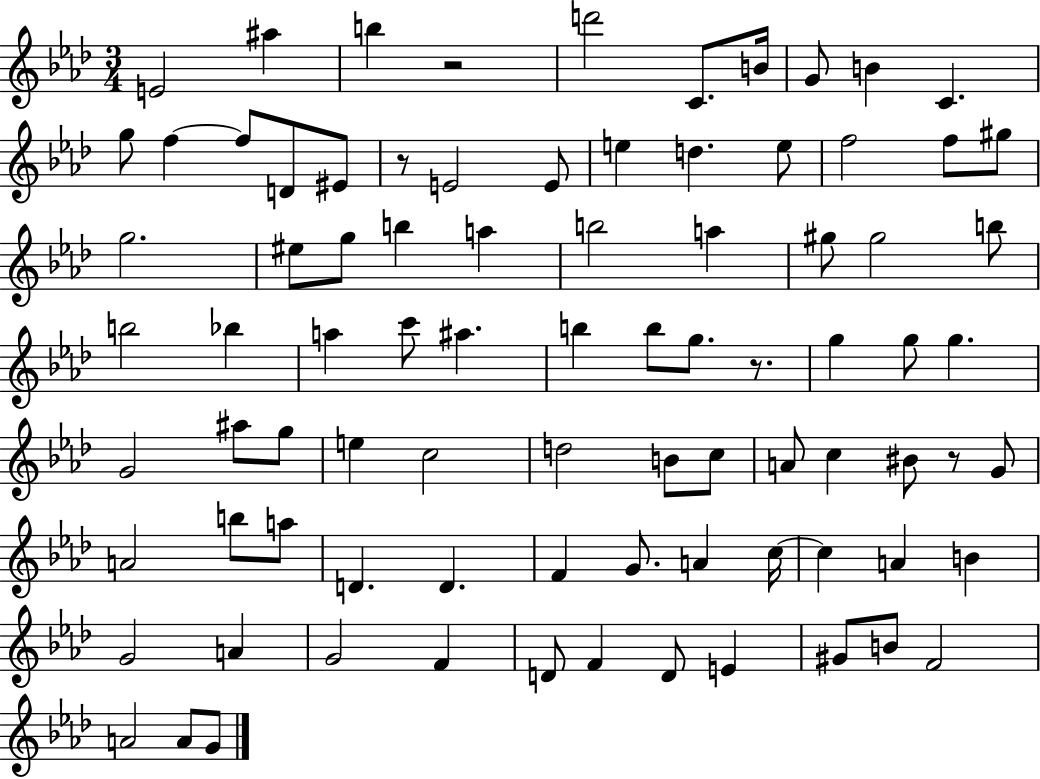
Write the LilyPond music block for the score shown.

{
  \clef treble
  \numericTimeSignature
  \time 3/4
  \key aes \major
  e'2 ais''4 | b''4 r2 | d'''2 c'8. b'16 | g'8 b'4 c'4. | \break g''8 f''4~ f''8 d'8 eis'8 | r8 e'2 e'8 | e''4 d''4. e''8 | f''2 f''8 gis''8 | \break g''2. | eis''8 g''8 b''4 a''4 | b''2 a''4 | gis''8 gis''2 b''8 | \break b''2 bes''4 | a''4 c'''8 ais''4. | b''4 b''8 g''8. r8. | g''4 g''8 g''4. | \break g'2 ais''8 g''8 | e''4 c''2 | d''2 b'8 c''8 | a'8 c''4 bis'8 r8 g'8 | \break a'2 b''8 a''8 | d'4. d'4. | f'4 g'8. a'4 c''16~ | c''4 a'4 b'4 | \break g'2 a'4 | g'2 f'4 | d'8 f'4 d'8 e'4 | gis'8 b'8 f'2 | \break a'2 a'8 g'8 | \bar "|."
}